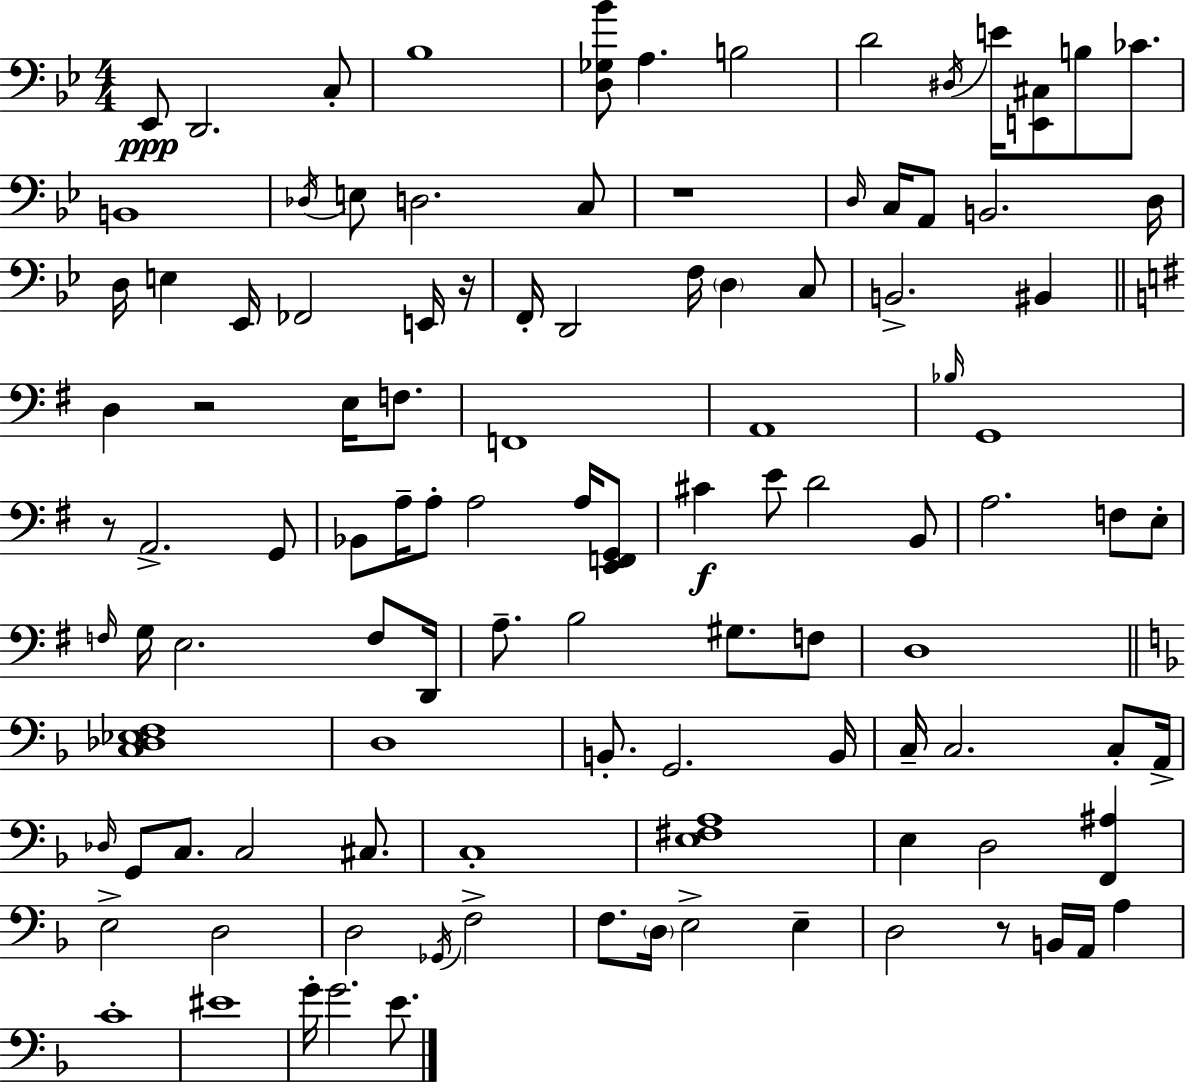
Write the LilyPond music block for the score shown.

{
  \clef bass
  \numericTimeSignature
  \time 4/4
  \key bes \major
  ees,8\ppp d,2. c8-. | bes1 | <d ges bes'>8 a4. b2 | d'2 \acciaccatura { dis16 } e'16 <e, cis>8 b8 ces'8. | \break b,1 | \acciaccatura { des16 } e8 d2. c8 | r1 | \grace { d16 } c16 a,8 b,2. d16 | \break d16 e4 ees,16 fes,2 e,16 r16 | f,16-. d,2 f16 \parenthesize d4 c8 | b,2.-> bis,4 | \bar "||" \break \key g \major d4 r2 e16 f8. | f,1 | a,1 | \grace { bes16 } g,1 | \break r8 a,2.-> g,8 | bes,8 a16-- a8-. a2 a16 <e, f, g,>8 | cis'4\f e'8 d'2 b,8 | a2. f8 e8-. | \break \grace { f16 } g16 e2. f8 d,16 | a8.-- b2 gis8. f8 | d1 | \bar "||" \break \key f \major <c des ees f>1 | d1 | b,8.-. g,2. b,16 | c16-- c2. c8-. a,16-> | \break \grace { des16 } g,8 c8. c2 cis8. | c1-. | <e fis a>1 | e4 d2 <f, ais>4 | \break e2-> d2 | d2 \acciaccatura { ges,16 } f2-> | f8. \parenthesize d16 e2-> e4-- | d2 r8 b,16 a,16 a4 | \break c'1-. | eis'1 | g'16-. g'2. e'8. | \bar "|."
}